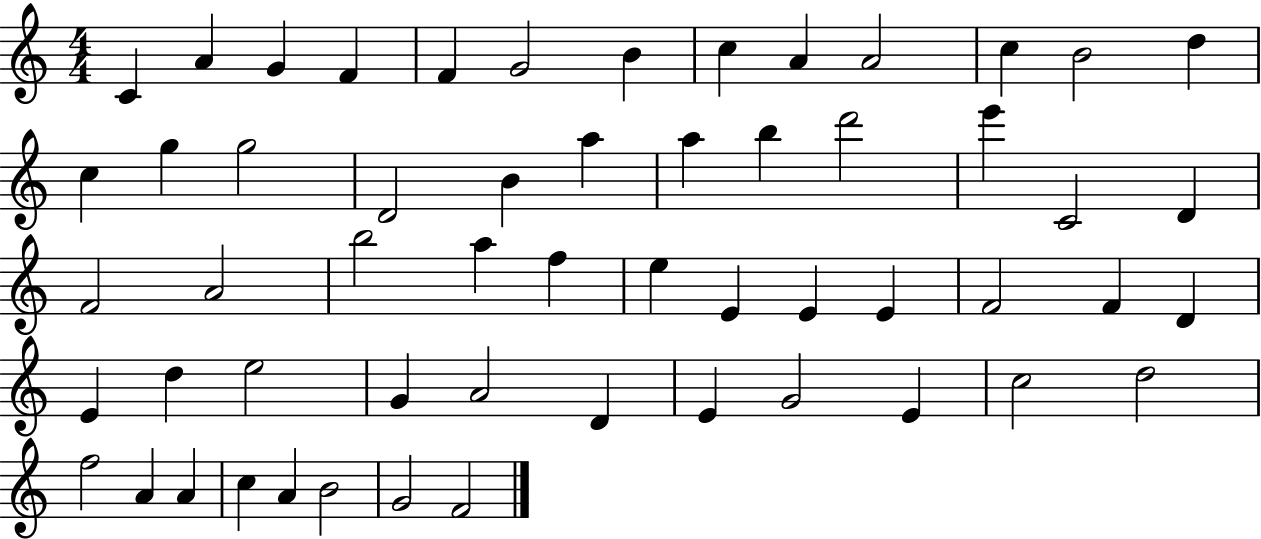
C4/q A4/q G4/q F4/q F4/q G4/h B4/q C5/q A4/q A4/h C5/q B4/h D5/q C5/q G5/q G5/h D4/h B4/q A5/q A5/q B5/q D6/h E6/q C4/h D4/q F4/h A4/h B5/h A5/q F5/q E5/q E4/q E4/q E4/q F4/h F4/q D4/q E4/q D5/q E5/h G4/q A4/h D4/q E4/q G4/h E4/q C5/h D5/h F5/h A4/q A4/q C5/q A4/q B4/h G4/h F4/h